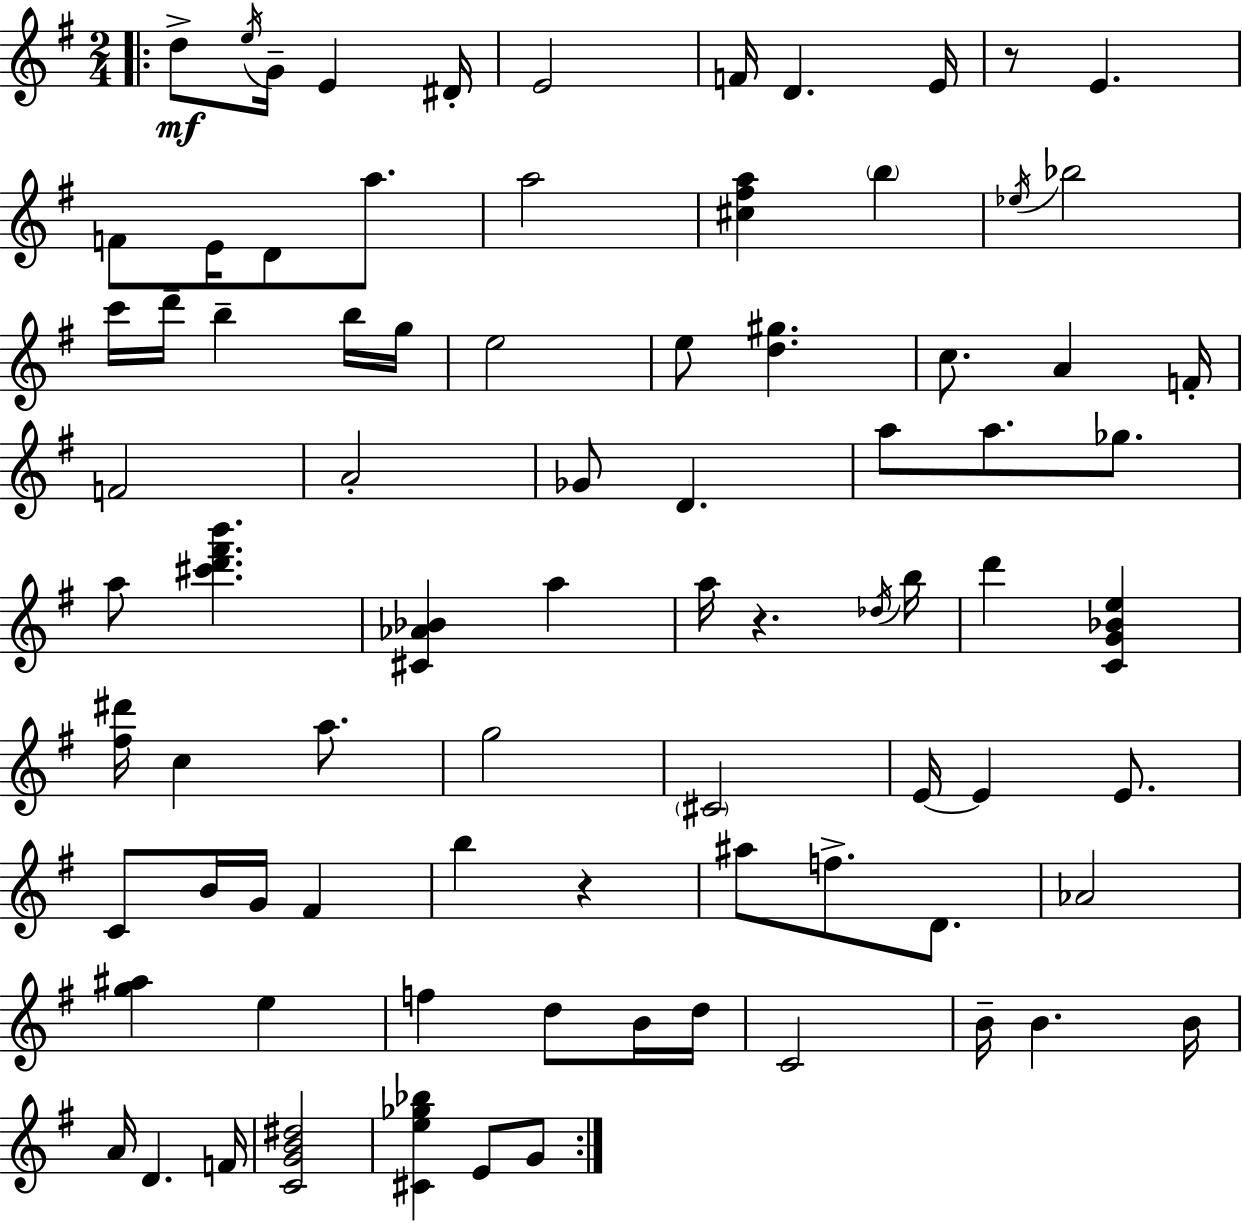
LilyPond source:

{
  \clef treble
  \numericTimeSignature
  \time 2/4
  \key e \minor
  \repeat volta 2 { \bar ".|:" d''8->\mf \acciaccatura { e''16 } g'16-- e'4 dis'16-. | e'2 | f'16 d'4. e'16 | r8 e'4. | \break f'8 e'16 d'8 a''8. | a''2 | <cis'' fis'' a''>4 \parenthesize b''4 | \acciaccatura { ees''16 } bes''2 | \break c'''16 d'''16-- b''4-- b''16 g''16 | e''2 | e''8 <d'' gis''>4. | c''8. a'4 f'16-. | \break f'2 | a'2-. | ges'8 d'4. | a''8 a''8. ges''8. | \break a''8 <cis''' d''' fis''' b'''>4. | <cis' aes' bes'>4 a''4 | a''16 r4. \acciaccatura { des''16 } b''16 | d'''4 <c' g' bes' e''>4 | \break <fis'' dis'''>16 c''4 a''8. | g''2 | \parenthesize cis'2 | e'16~ e'4 e'8. | \break c'8 b'16 g'16 fis'4 | b''4 r4 | ais''8 f''8.-> d'8. | aes'2 | \break <g'' ais''>4 e''4 | f''4 d''8 b'16 d''16 | c'2 | b'16-- b'4. b'16 | \break a'16 d'4. f'16 | <c' g' b' dis''>2 | <cis' e'' ges'' bes''>4 e'8 g'8 | }
}